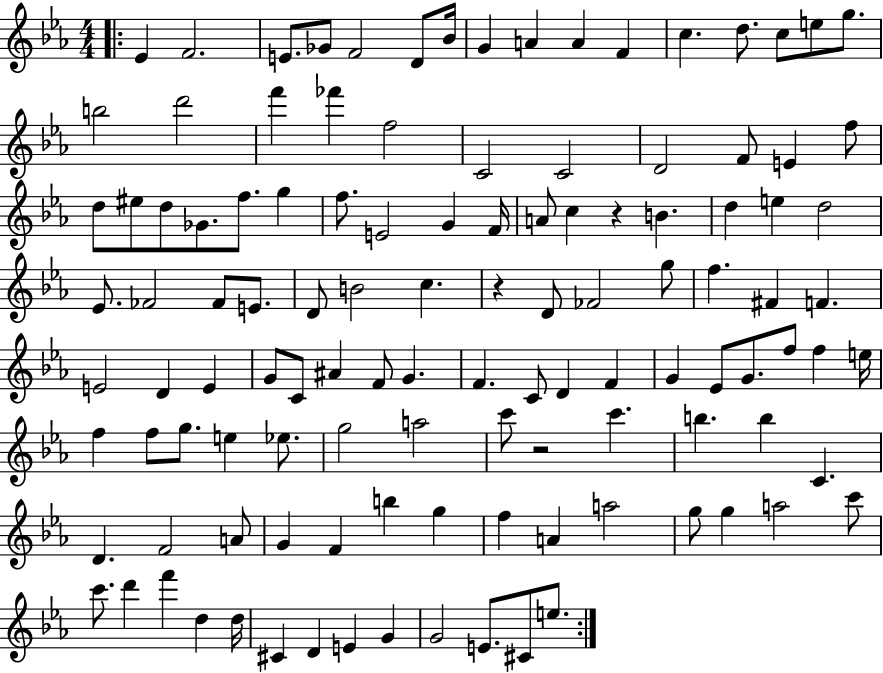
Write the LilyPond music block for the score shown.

{
  \clef treble
  \numericTimeSignature
  \time 4/4
  \key ees \major
  \repeat volta 2 { \bar ".|:" ees'4 f'2. | e'8. ges'8 f'2 d'8 bes'16 | g'4 a'4 a'4 f'4 | c''4. d''8. c''8 e''8 g''8. | \break b''2 d'''2 | f'''4 fes'''4 f''2 | c'2 c'2 | d'2 f'8 e'4 f''8 | \break d''8 eis''8 d''8 ges'8. f''8. g''4 | f''8. e'2 g'4 f'16 | a'8 c''4 r4 b'4. | d''4 e''4 d''2 | \break ees'8. fes'2 fes'8 e'8. | d'8 b'2 c''4. | r4 d'8 fes'2 g''8 | f''4. fis'4 f'4. | \break e'2 d'4 e'4 | g'8 c'8 ais'4 f'8 g'4. | f'4. c'8 d'4 f'4 | g'4 ees'8 g'8. f''8 f''4 e''16 | \break f''4 f''8 g''8. e''4 ees''8. | g''2 a''2 | c'''8 r2 c'''4. | b''4. b''4 c'4. | \break d'4. f'2 a'8 | g'4 f'4 b''4 g''4 | f''4 a'4 a''2 | g''8 g''4 a''2 c'''8 | \break c'''8. d'''4 f'''4 d''4 d''16 | cis'4 d'4 e'4 g'4 | g'2 e'8. cis'8 e''8. | }
}